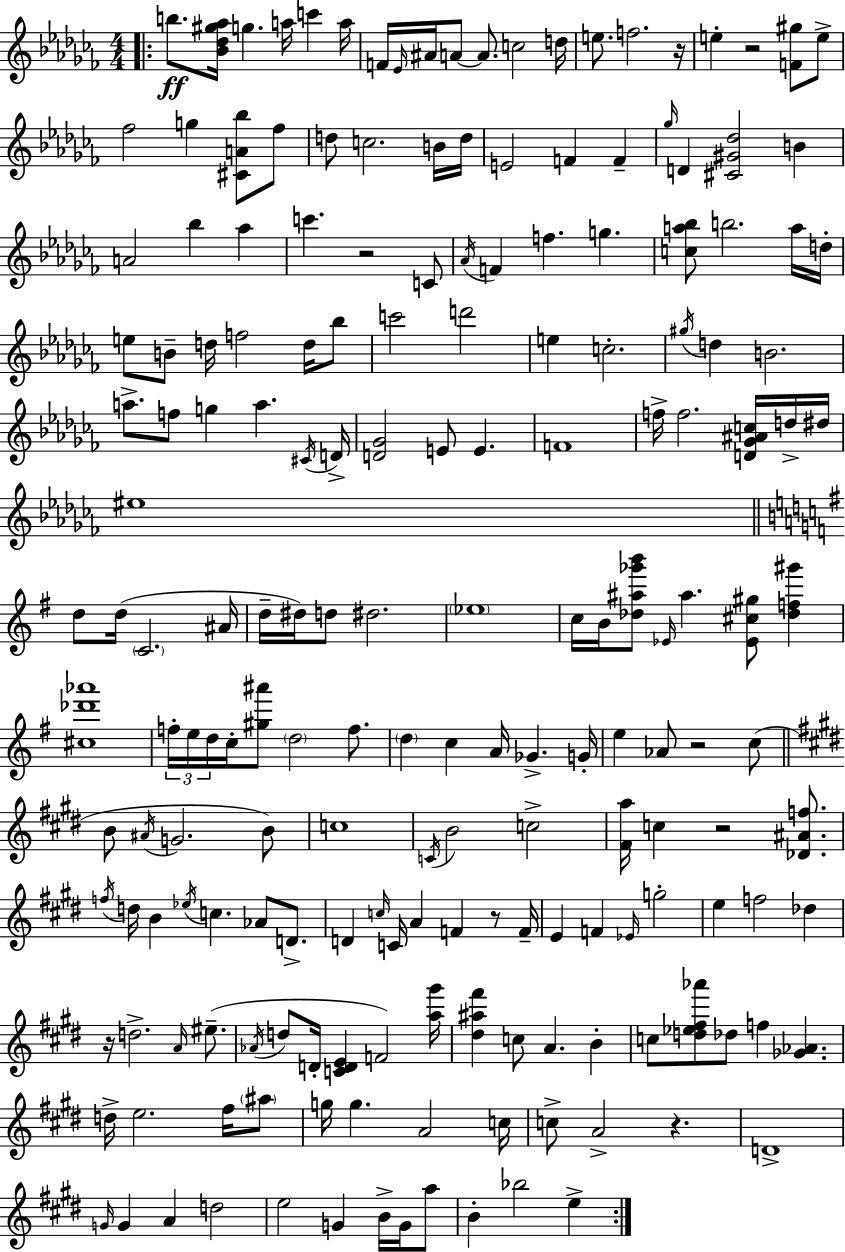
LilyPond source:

{
  \clef treble
  \numericTimeSignature
  \time 4/4
  \key aes \minor
  \repeat volta 2 { \bar ".|:" b''8.\ff <bes' des'' gis'' aes''>16 g''4. a''16 c'''4 a''16 | f'16 \grace { ees'16 } ais'16 a'8~ a'8. c''2 d''16 | e''8. f''2. r16 | e''4-. r2 <f' gis''>8 e''8-> | \break fes''2 g''4 <cis' a' bes''>8 fes''8 | d''8 c''2. b'16 d''16 | e'2 f'4 f'4-- | \grace { ges''16 } d'4 <cis' gis' des''>2 b'4 | \break a'2 bes''4 aes''4 | c'''4. r2 c'8 | \acciaccatura { aes'16 } f'4 f''4. g''4. | <c'' a'' bes''>8 b''2. a''16 d''16-. | \break e''8 b'8-- d''16 f''2 d''16 bes''8 | c'''2 d'''2 | e''4 c''2.-. | \acciaccatura { gis''16 } d''4 b'2. | \break a''8.-> f''8 g''4 a''4. \acciaccatura { cis'16 } d'16-> | <d' ges'>2 e'8 e'4. | f'1 | f''16-> f''2. <d' ges' ais' c''>16 d''16-> dis''16 | \break eis''1 | \bar "||" \break \key e \minor d''8 d''16( \parenthesize c'2. ais'16 | d''16-- dis''16) d''8 dis''2. | \parenthesize ees''1 | c''16 b'16 <des'' ais'' ges''' b'''>8 \grace { ees'16 } ais''4. <ees' cis'' gis''>8 <des'' f'' gis'''>4 | \break <cis'' des''' aes'''>1 | \tuplet 3/2 { f''16-. e''16 d''16 } c''16-. <gis'' ais'''>8 \parenthesize d''2 f''8. | \parenthesize d''4 c''4 a'16 ges'4.-> g'16-. | e''4 aes'8 r2 c''8( | \break \bar "||" \break \key e \major b'8 \acciaccatura { ais'16 } g'2. b'8) | c''1 | \acciaccatura { c'16 } b'2 c''2-> | <fis' a''>16 c''4 r2 <des' ais' f''>8. | \break \acciaccatura { f''16 } d''16 b'4 \acciaccatura { ees''16 } c''4. aes'8 d'8.-> | d'4 \grace { c''16 } c'16 a'4 f'4 r8 f'16-- | e'4 f'4 \grace { ees'16 } g''2-. | e''4 f''2 des''4 | \break r16 d''2.-> \grace { a'16 } eis''8.--( | \acciaccatura { aes'16 } d''8 d'16-. <c' d' e'>4 f'2) <a'' gis'''>16 | <dis'' ais'' fis'''>4 c''8 a'4. b'4-. | c''8 <d'' ees'' fis'' aes'''>8 des''8 f''4 <ges' aes'>4. | \break d''16-> e''2. fis''16 \parenthesize ais''8 | g''16 g''4. a'2 c''16 | c''8-> a'2-> r4. | d'1-> | \break \grace { g'16 } g'4 a'4 d''2 | e''2 g'4 b'16-> g'16 a''8 | b'4-. bes''2 e''4-> | }
}